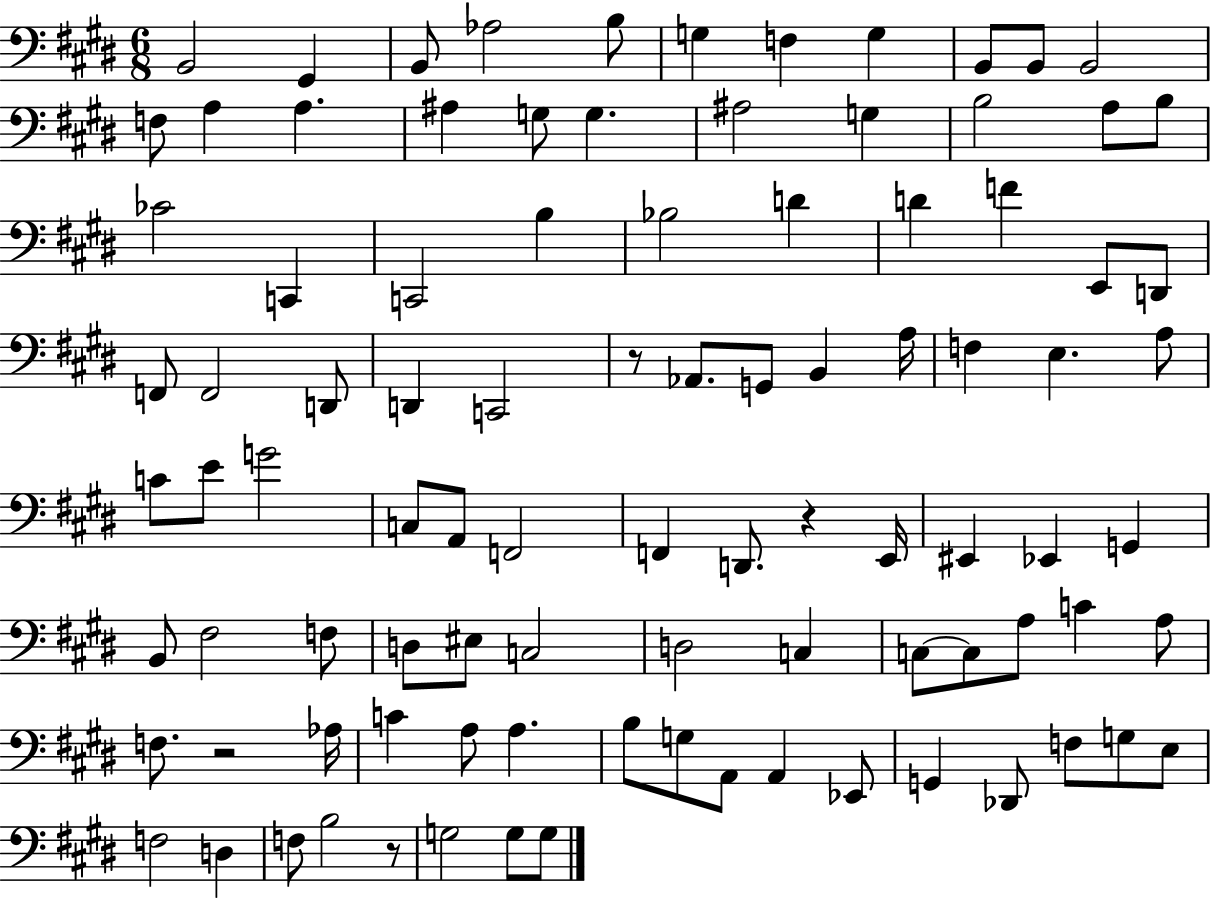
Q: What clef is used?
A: bass